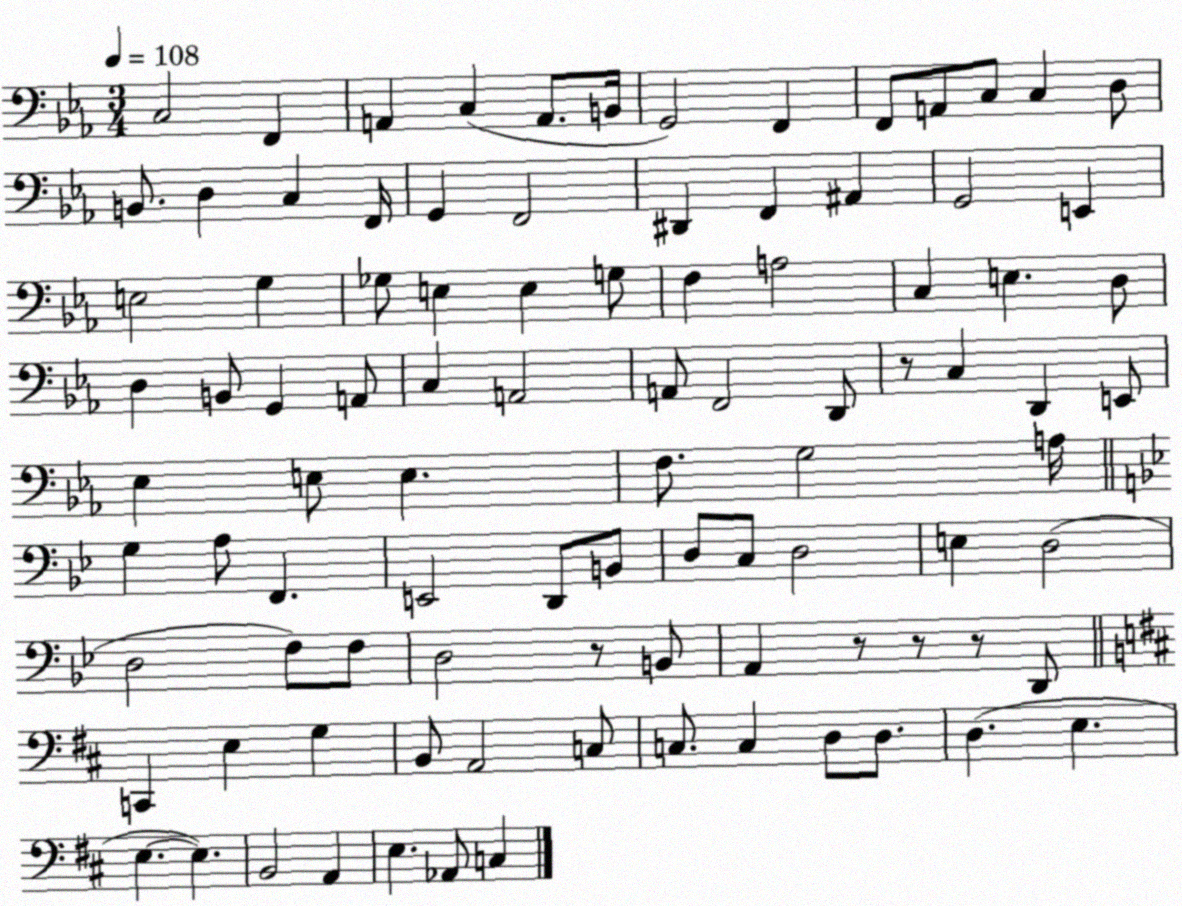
X:1
T:
M:3/4
L:1/8
Q:1/4=108
K:Eb clef=bass
C,4 F,,2 | =A,,2 (C,2 =A,,3/2 =B,,/2 | G,,4) F,,2 | F,, =A,, C, C,2 D, |
=B,,3/2 D,2 C,2 F,,/2 | G,,2 F,,4 | ^D,,2 F,,2 ^A,,2 | G,,4 =E,,2 |
=E,4 G,2 | _G, =E,2 =E,2 =G, | F,2 =A,4 | C,2 =E,3 D, |
D,2 =B,, G,,2 =A,, | C,2 =A,,4 | =A,, F,,4 D,, | z C,2 D,,2 =E,, |
E,2 =E, =E,3 | F,3/2 G,4 =A,/2 ||
K:Gm clef=bass
G,2 A, F,,3 | =E,,4 D,, =B,, | D, C, D,4 | =E,2 (D,4 |
D,4 F,) F, | D,4 z =B,, | A,,2 z z z D,, ||
K:Bm clef=bass
=C,,2 E,2 G,2 | B,, A,,4 =C, | =C,3/2 =C,2 D, D,3/2 | (D,3 E,3 |
E,3- E,3) | B,,4 A,,2 | E,3 _A,, =C,2 |]